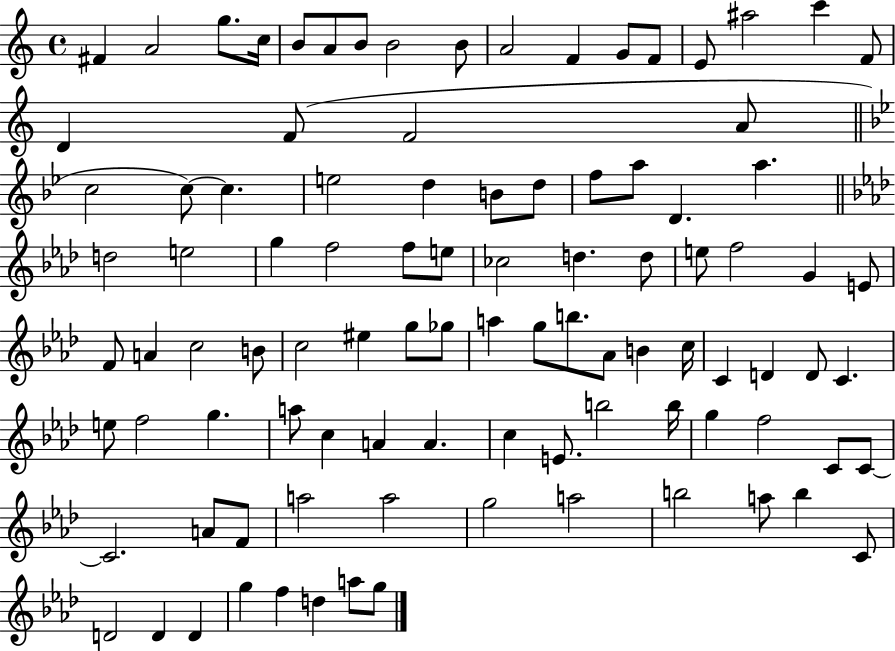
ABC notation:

X:1
T:
M:C
L:1/8
K:C
^F2 A4 g3/2 c/2 | B A B B4 B | A4 F2 G F | E ^a4 c'2 F |
D2 (F F4 A ||
K:Gm
c4 c-) c3 | =e4 d2 =B d | f a D3 a3 ||
K:Fm
=d4 =e4 | g2 f4 f =e | _c4 =d3 =d | =e f4 G2 =E |
F =A2 c4 =B | c4 ^e2 g _g | =a2 g =b3/2 _A =B2 c/2 | C2 =D2 =D C3 |
=e f4 g3 | =a c2 =A2 =A3 | c2 =E3/2 =b4 =b/2 | g2 f4 C C- |
C6 =A F | =a4 =a4 | g4 =a4 | =b4 =a =b2 C |
=D4 =D2 =D2 | g2 f2 =d2 =a g |]